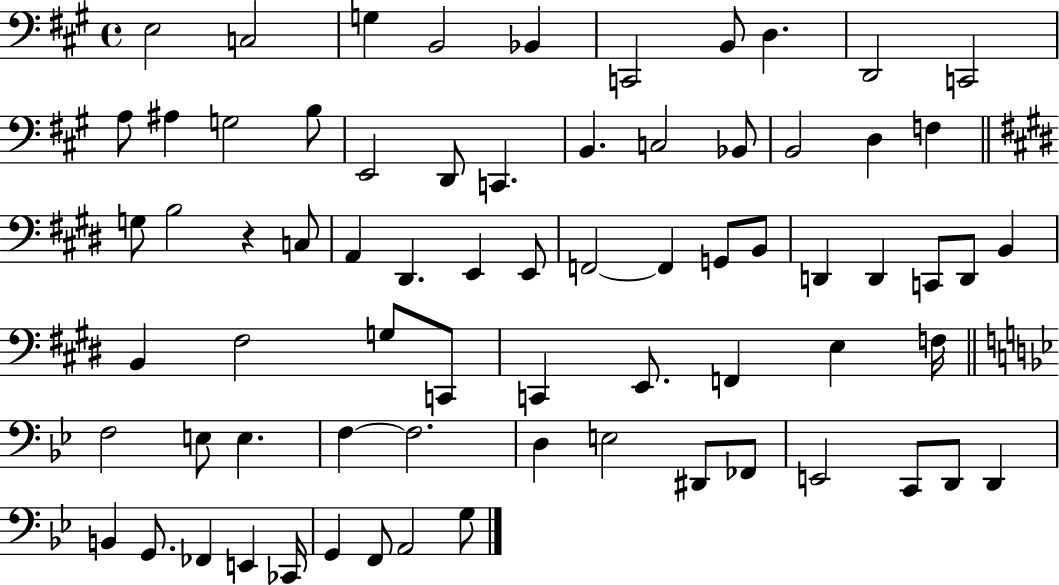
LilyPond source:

{
  \clef bass
  \time 4/4
  \defaultTimeSignature
  \key a \major
  e2 c2 | g4 b,2 bes,4 | c,2 b,8 d4. | d,2 c,2 | \break a8 ais4 g2 b8 | e,2 d,8 c,4. | b,4. c2 bes,8 | b,2 d4 f4 | \break \bar "||" \break \key e \major g8 b2 r4 c8 | a,4 dis,4. e,4 e,8 | f,2~ f,4 g,8 b,8 | d,4 d,4 c,8 d,8 b,4 | \break b,4 fis2 g8 c,8 | c,4 e,8. f,4 e4 f16 | \bar "||" \break \key bes \major f2 e8 e4. | f4~ f2. | d4 e2 dis,8 fes,8 | e,2 c,8 d,8 d,4 | \break b,4 g,8. fes,4 e,4 ces,16 | g,4 f,8 a,2 g8 | \bar "|."
}